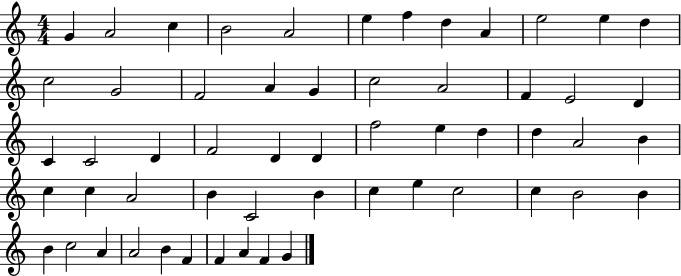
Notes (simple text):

G4/q A4/h C5/q B4/h A4/h E5/q F5/q D5/q A4/q E5/h E5/q D5/q C5/h G4/h F4/h A4/q G4/q C5/h A4/h F4/q E4/h D4/q C4/q C4/h D4/q F4/h D4/q D4/q F5/h E5/q D5/q D5/q A4/h B4/q C5/q C5/q A4/h B4/q C4/h B4/q C5/q E5/q C5/h C5/q B4/h B4/q B4/q C5/h A4/q A4/h B4/q F4/q F4/q A4/q F4/q G4/q